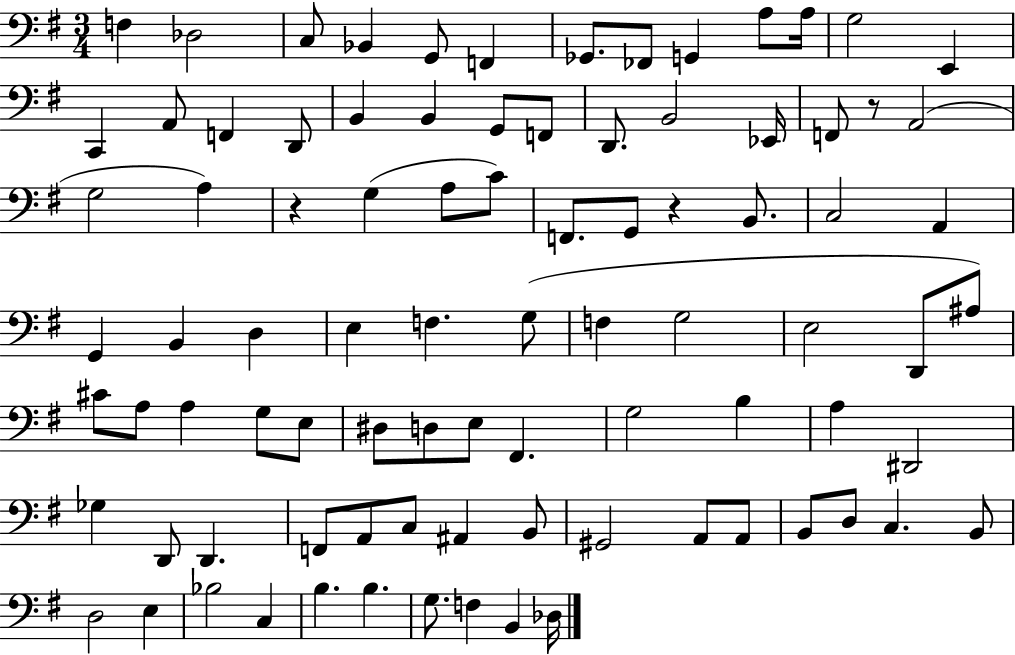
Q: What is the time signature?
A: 3/4